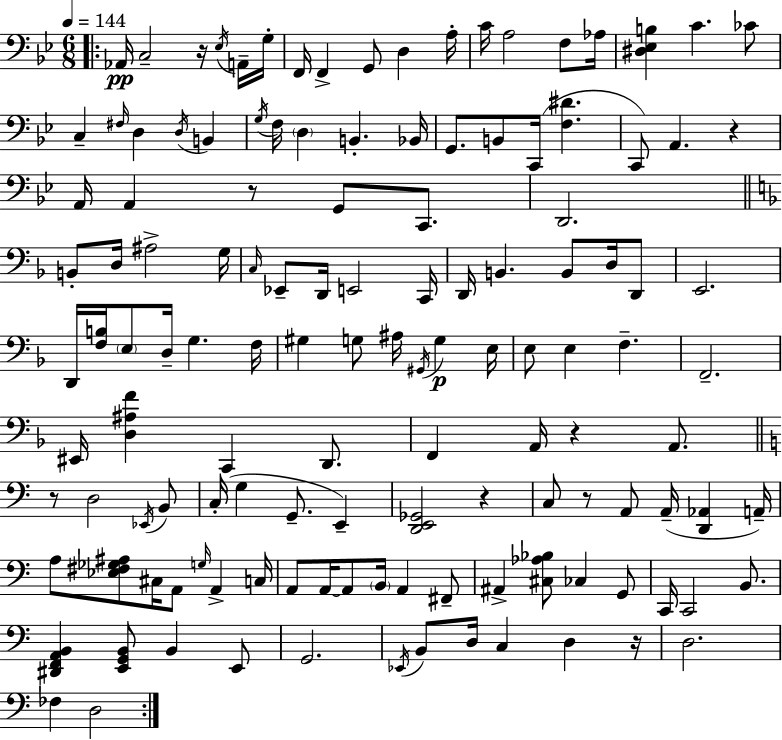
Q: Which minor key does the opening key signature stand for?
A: G minor